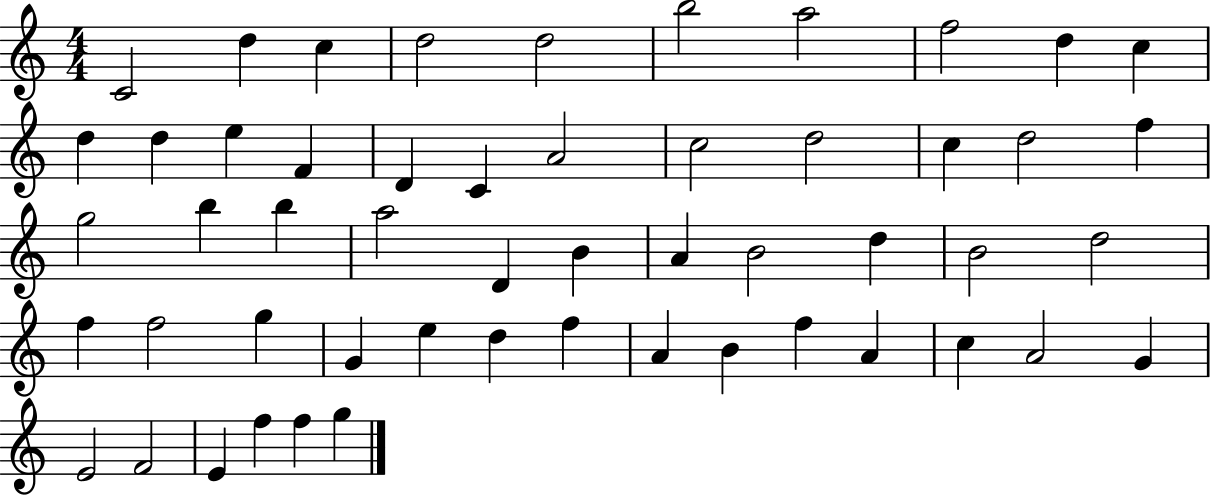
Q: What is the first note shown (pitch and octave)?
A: C4